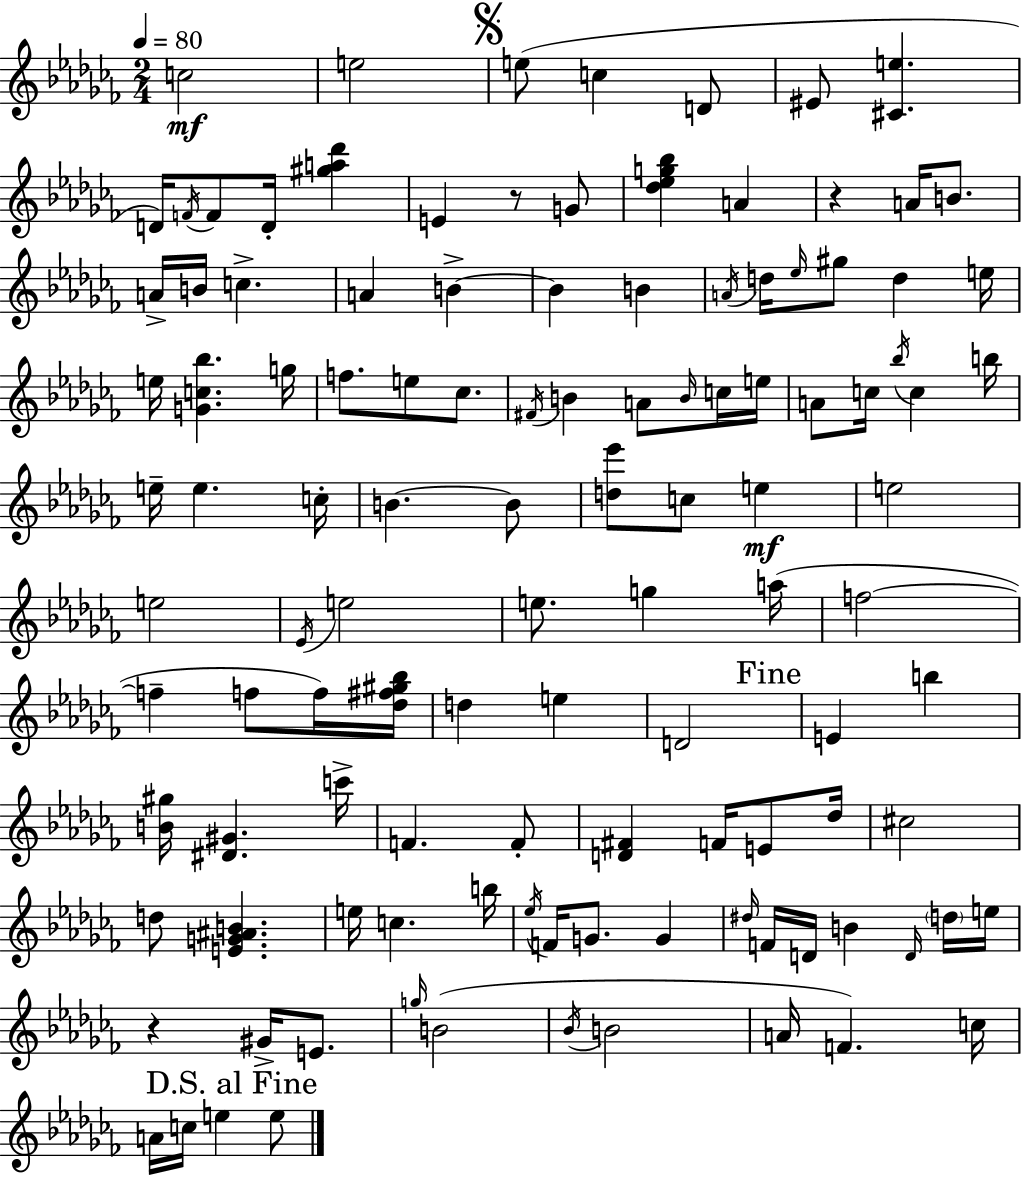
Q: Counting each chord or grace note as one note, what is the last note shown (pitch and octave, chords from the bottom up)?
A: E5